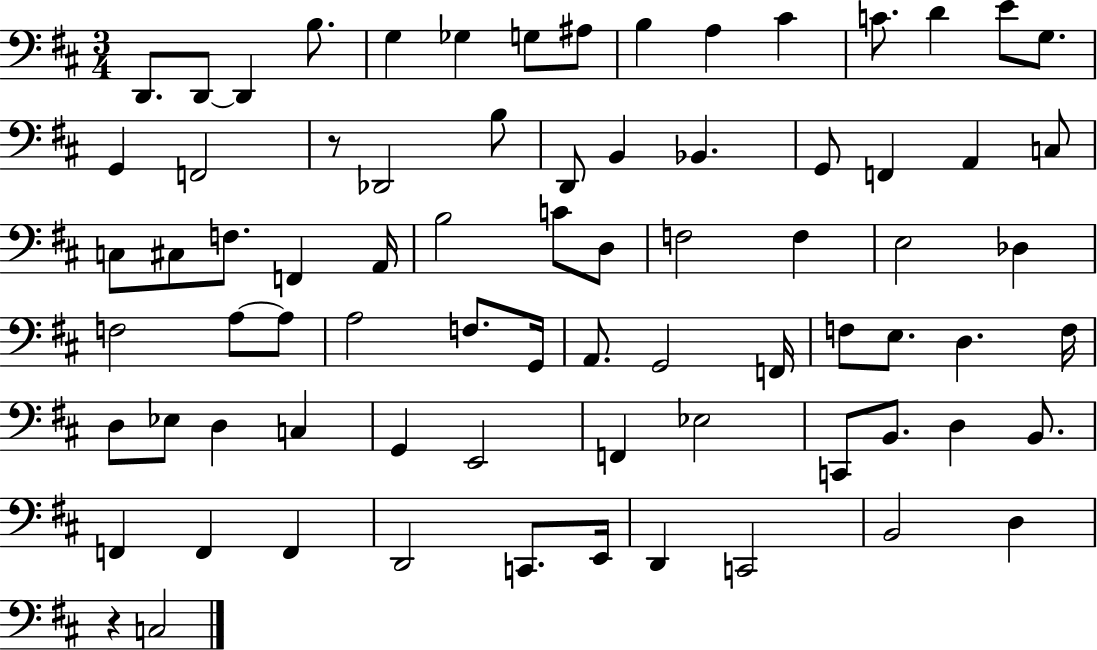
D2/e. D2/e D2/q B3/e. G3/q Gb3/q G3/e A#3/e B3/q A3/q C#4/q C4/e. D4/q E4/e G3/e. G2/q F2/h R/e Db2/h B3/e D2/e B2/q Bb2/q. G2/e F2/q A2/q C3/e C3/e C#3/e F3/e. F2/q A2/s B3/h C4/e D3/e F3/h F3/q E3/h Db3/q F3/h A3/e A3/e A3/h F3/e. G2/s A2/e. G2/h F2/s F3/e E3/e. D3/q. F3/s D3/e Eb3/e D3/q C3/q G2/q E2/h F2/q Eb3/h C2/e B2/e. D3/q B2/e. F2/q F2/q F2/q D2/h C2/e. E2/s D2/q C2/h B2/h D3/q R/q C3/h